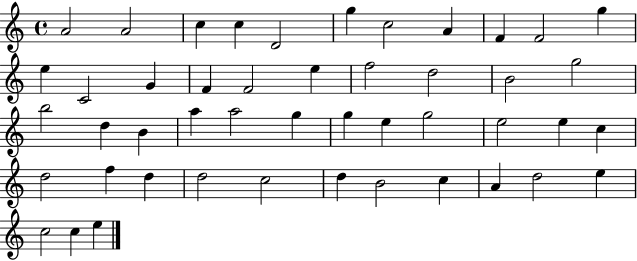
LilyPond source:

{
  \clef treble
  \time 4/4
  \defaultTimeSignature
  \key c \major
  a'2 a'2 | c''4 c''4 d'2 | g''4 c''2 a'4 | f'4 f'2 g''4 | \break e''4 c'2 g'4 | f'4 f'2 e''4 | f''2 d''2 | b'2 g''2 | \break b''2 d''4 b'4 | a''4 a''2 g''4 | g''4 e''4 g''2 | e''2 e''4 c''4 | \break d''2 f''4 d''4 | d''2 c''2 | d''4 b'2 c''4 | a'4 d''2 e''4 | \break c''2 c''4 e''4 | \bar "|."
}